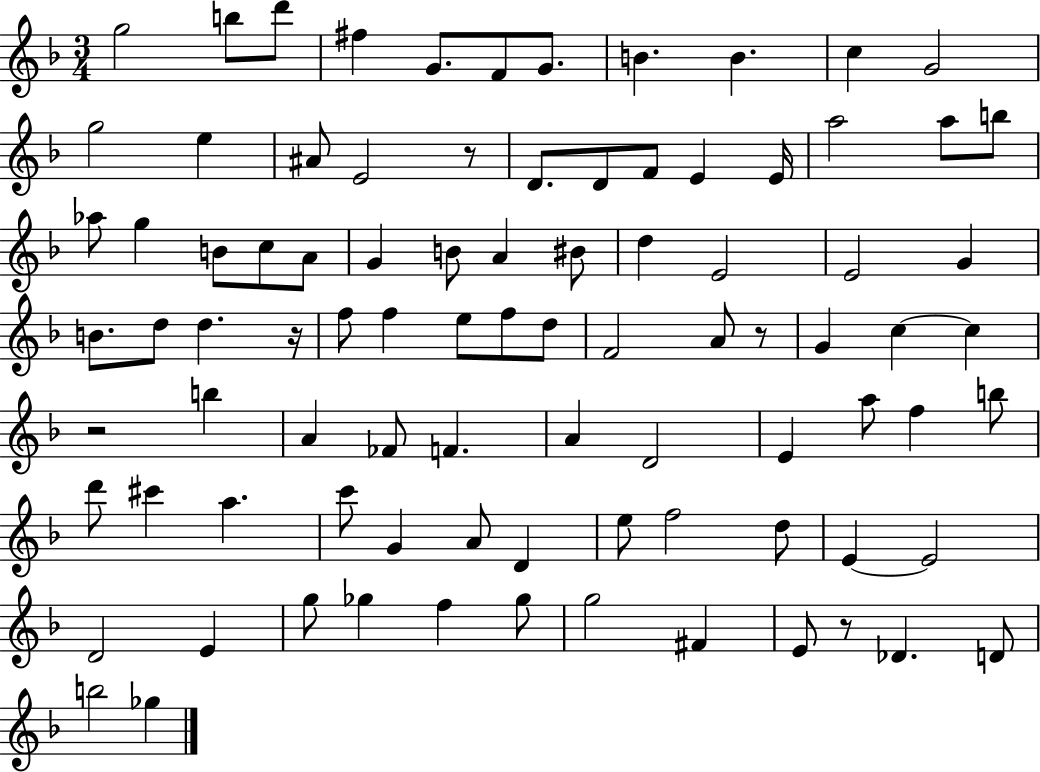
{
  \clef treble
  \numericTimeSignature
  \time 3/4
  \key f \major
  g''2 b''8 d'''8 | fis''4 g'8. f'8 g'8. | b'4. b'4. | c''4 g'2 | \break g''2 e''4 | ais'8 e'2 r8 | d'8. d'8 f'8 e'4 e'16 | a''2 a''8 b''8 | \break aes''8 g''4 b'8 c''8 a'8 | g'4 b'8 a'4 bis'8 | d''4 e'2 | e'2 g'4 | \break b'8. d''8 d''4. r16 | f''8 f''4 e''8 f''8 d''8 | f'2 a'8 r8 | g'4 c''4~ c''4 | \break r2 b''4 | a'4 fes'8 f'4. | a'4 d'2 | e'4 a''8 f''4 b''8 | \break d'''8 cis'''4 a''4. | c'''8 g'4 a'8 d'4 | e''8 f''2 d''8 | e'4~ e'2 | \break d'2 e'4 | g''8 ges''4 f''4 ges''8 | g''2 fis'4 | e'8 r8 des'4. d'8 | \break b''2 ges''4 | \bar "|."
}